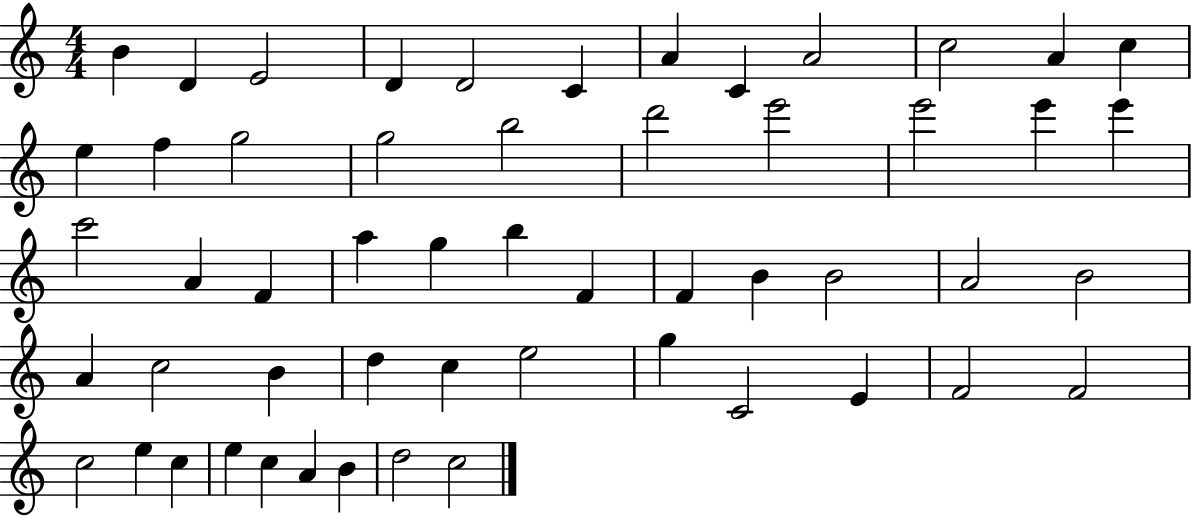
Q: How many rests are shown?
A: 0